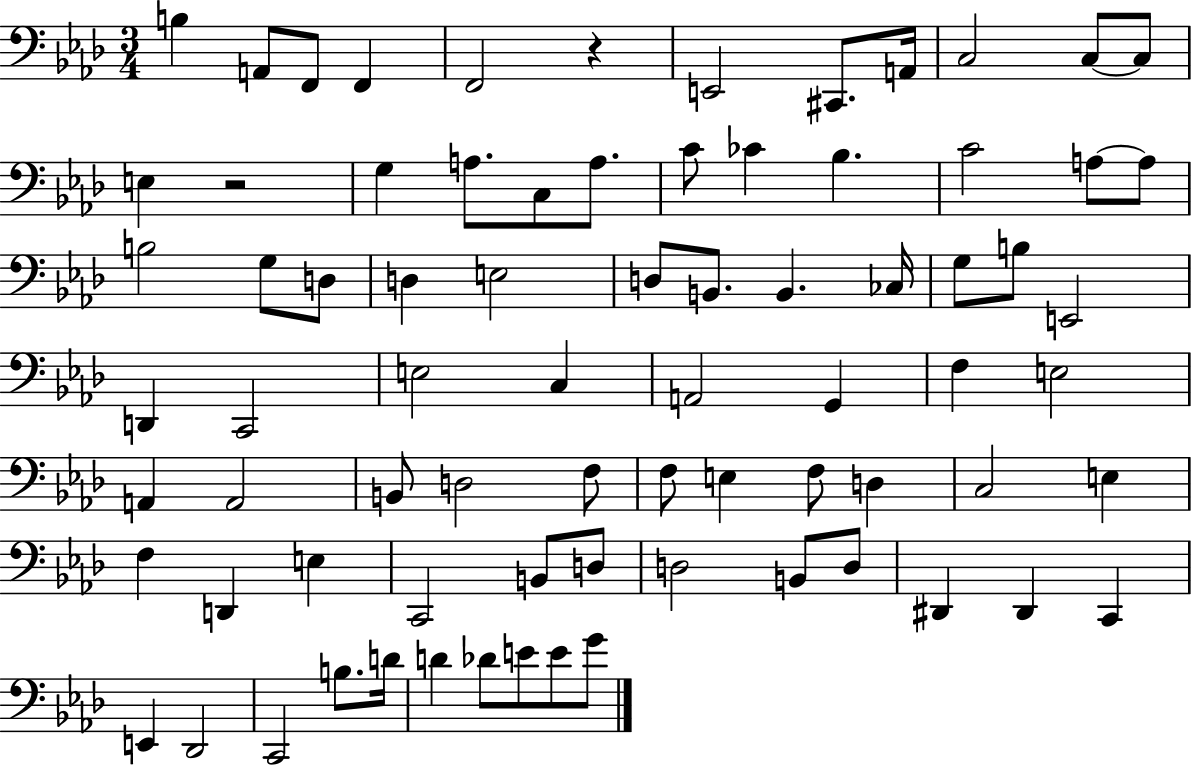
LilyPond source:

{
  \clef bass
  \numericTimeSignature
  \time 3/4
  \key aes \major
  b4 a,8 f,8 f,4 | f,2 r4 | e,2 cis,8. a,16 | c2 c8~ c8 | \break e4 r2 | g4 a8. c8 a8. | c'8 ces'4 bes4. | c'2 a8~ a8 | \break b2 g8 d8 | d4 e2 | d8 b,8. b,4. ces16 | g8 b8 e,2 | \break d,4 c,2 | e2 c4 | a,2 g,4 | f4 e2 | \break a,4 a,2 | b,8 d2 f8 | f8 e4 f8 d4 | c2 e4 | \break f4 d,4 e4 | c,2 b,8 d8 | d2 b,8 d8 | dis,4 dis,4 c,4 | \break e,4 des,2 | c,2 b8. d'16 | d'4 des'8 e'8 e'8 g'8 | \bar "|."
}